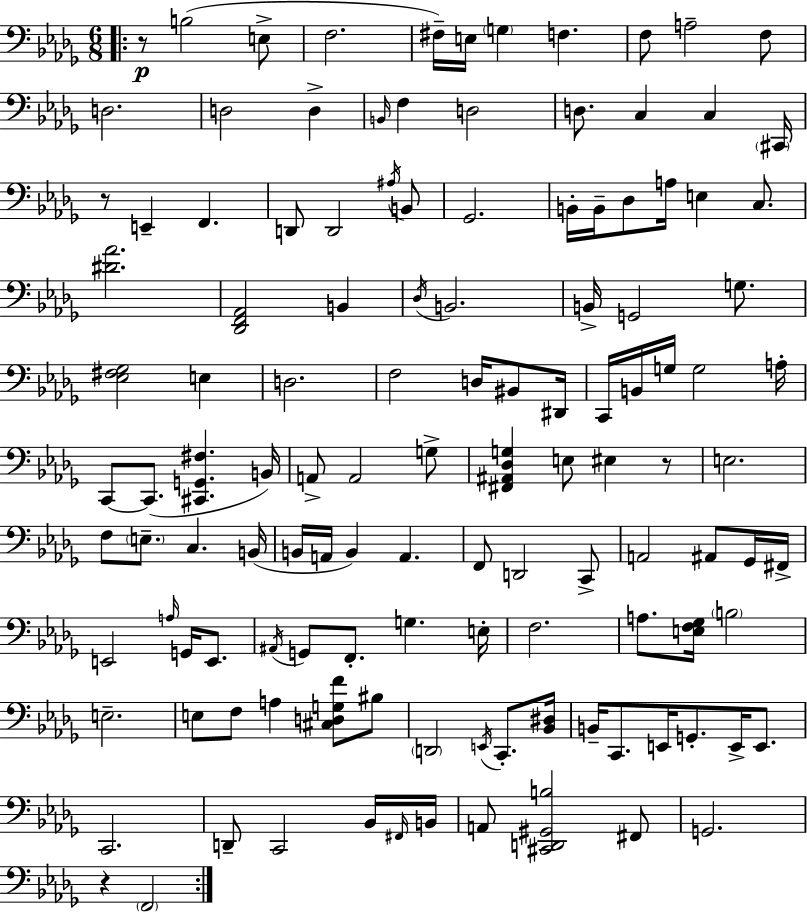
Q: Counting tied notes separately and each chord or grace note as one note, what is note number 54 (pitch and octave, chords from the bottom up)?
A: C2